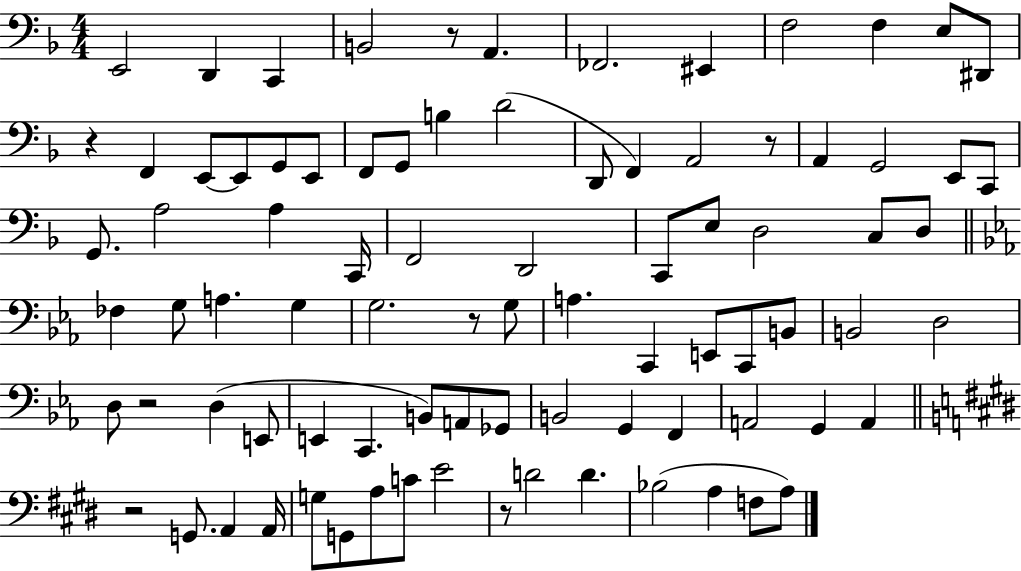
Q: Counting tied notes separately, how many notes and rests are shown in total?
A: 86